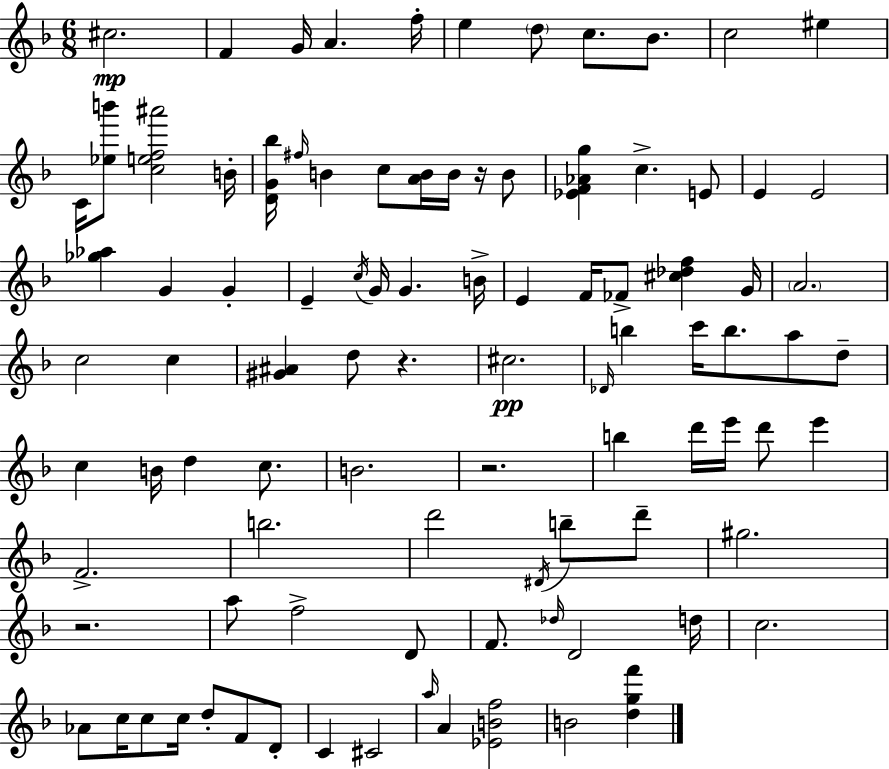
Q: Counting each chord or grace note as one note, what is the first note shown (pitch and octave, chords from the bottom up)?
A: C#5